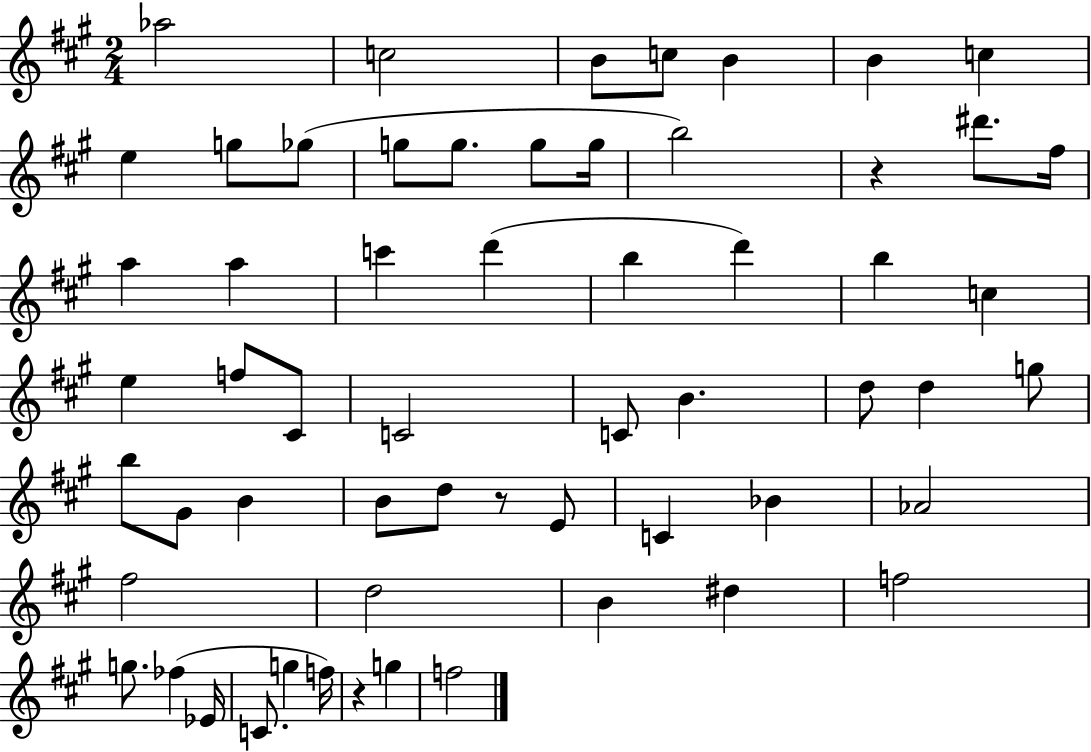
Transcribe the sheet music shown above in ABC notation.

X:1
T:
M:2/4
L:1/8
K:A
_a4 | =c4 | B =c B2 | B2 =c2 |
e2 =g (_g | =g =g3/2 =g =g/2 | b4) | z2 ^d'3/2 f/2 |
a2 a2 | =c'2 (d'2 | b2 d'2) | b2 =c2 |
e2 =f C | =C4 | =C B3 | d d2 =g |
b G B2 | B d z E | =C2 _B2 | _A4 |
f4 | d4 | B2 ^d2 | =f4 |
=g3/2 (_f2 _E/2 | =C3/2 =g2 =f/2) | z2 =g2 | =f4 |]